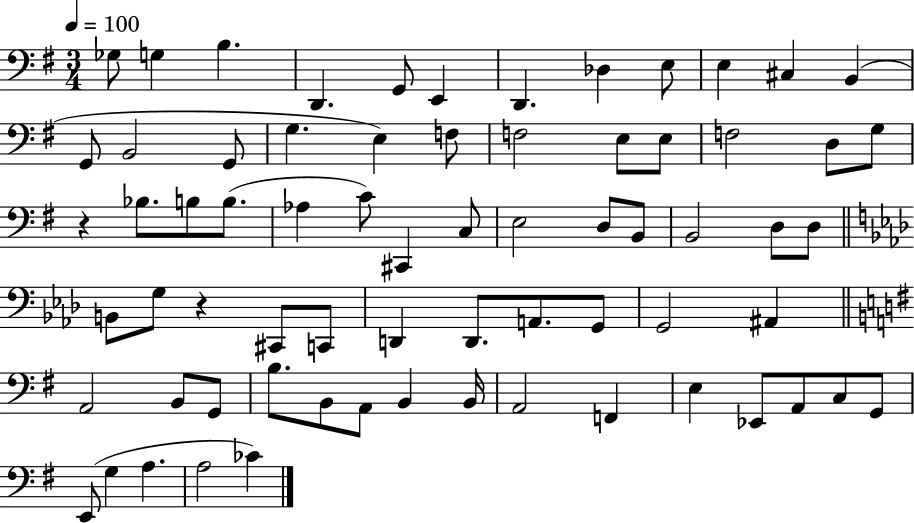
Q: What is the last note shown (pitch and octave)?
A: Cb4